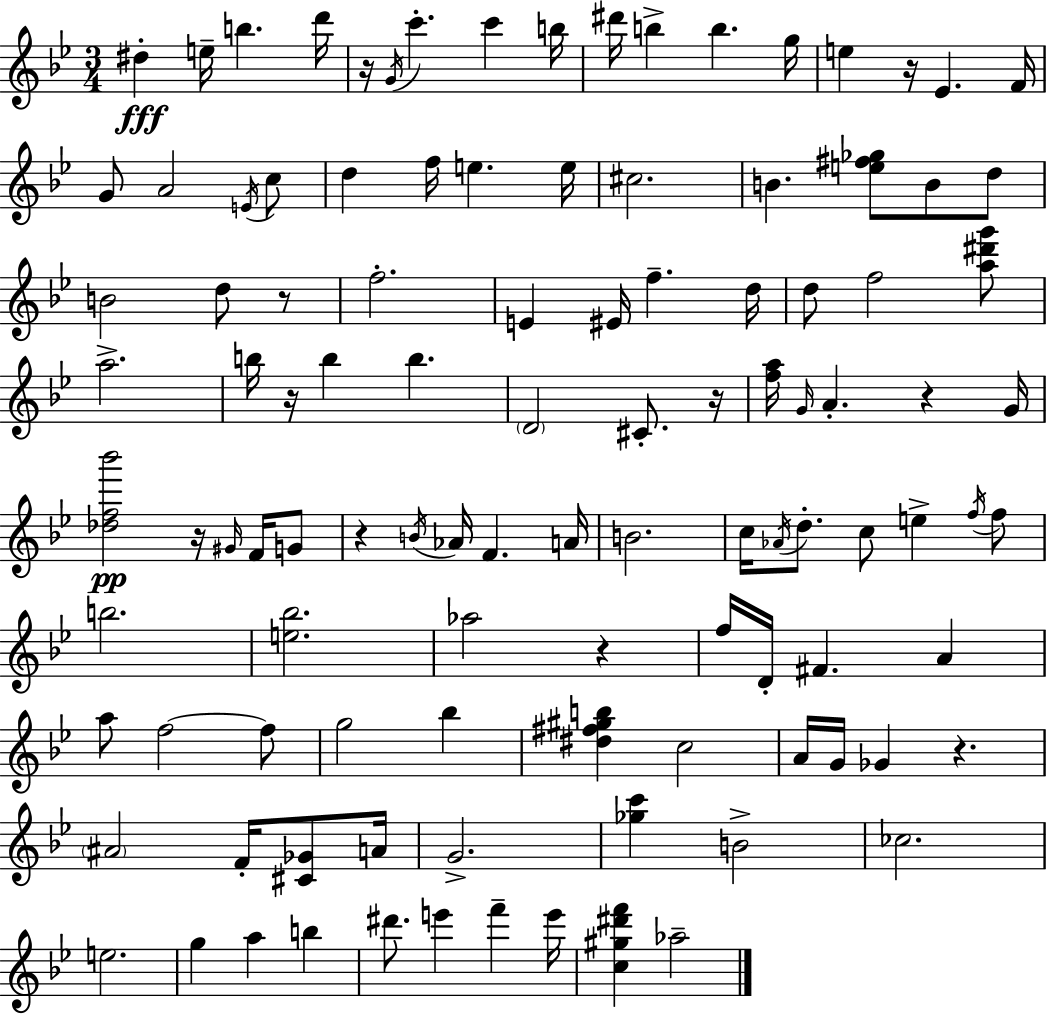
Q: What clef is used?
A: treble